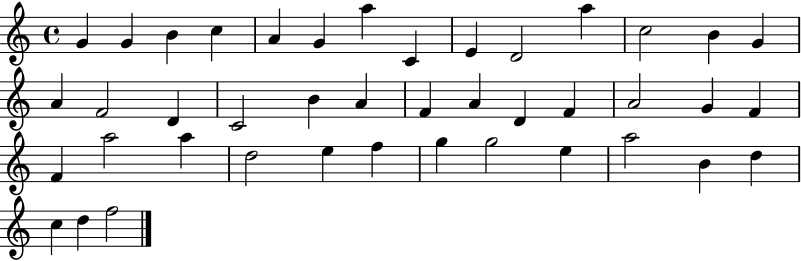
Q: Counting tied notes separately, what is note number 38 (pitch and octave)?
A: B4